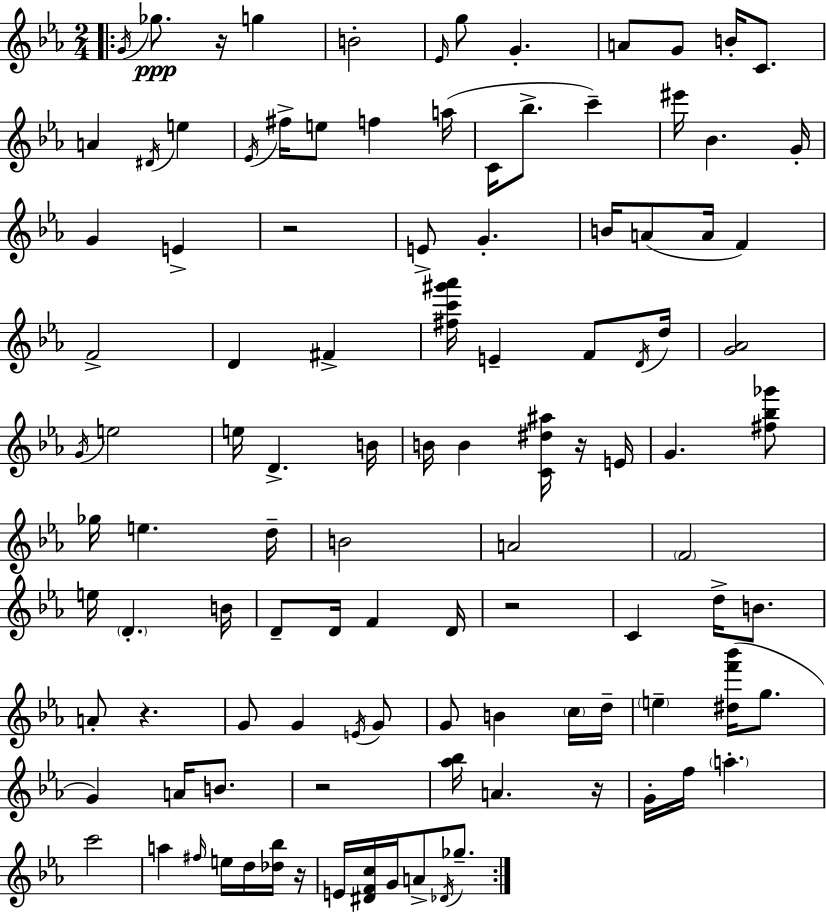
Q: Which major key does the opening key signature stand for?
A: Eb major